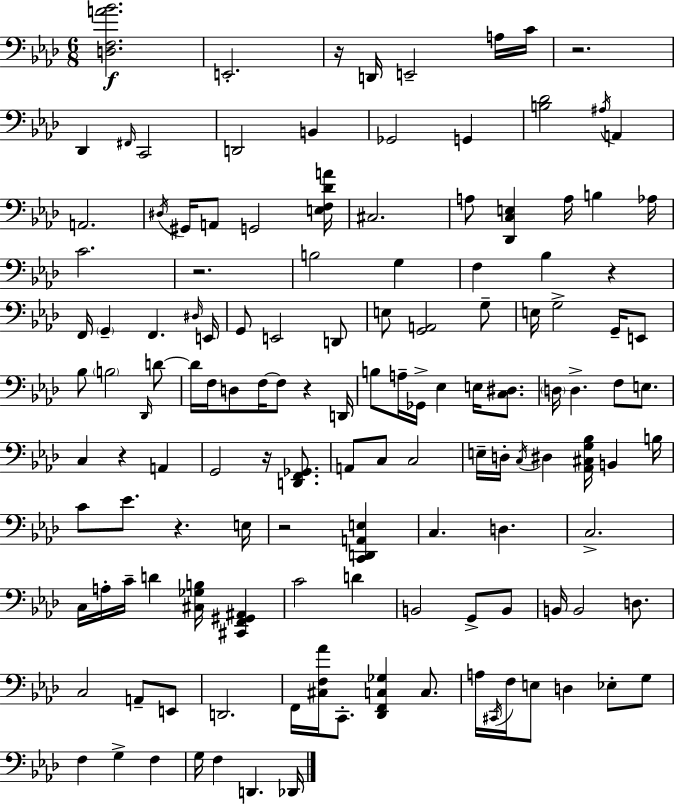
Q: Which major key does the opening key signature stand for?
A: Ab major